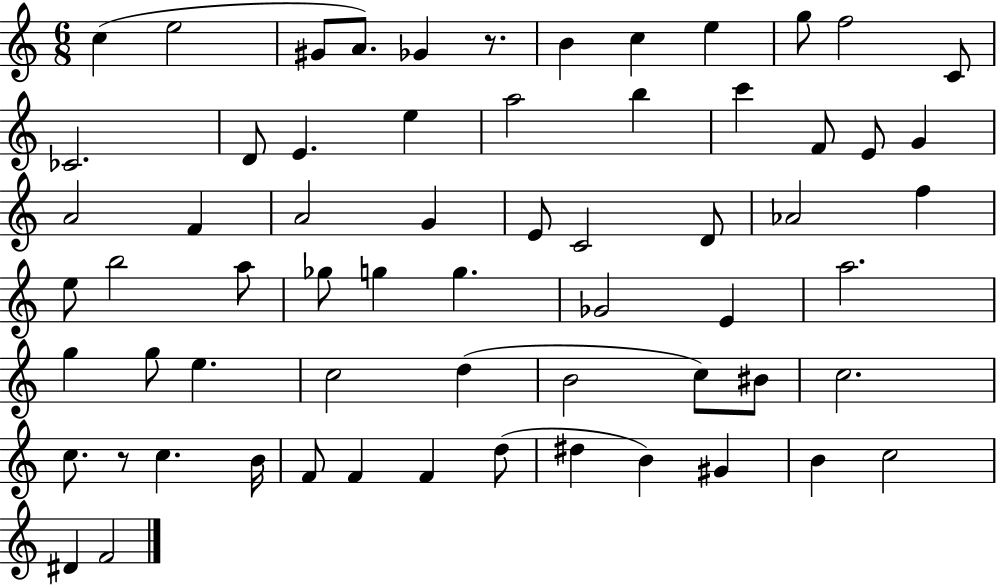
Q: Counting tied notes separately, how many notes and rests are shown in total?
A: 64